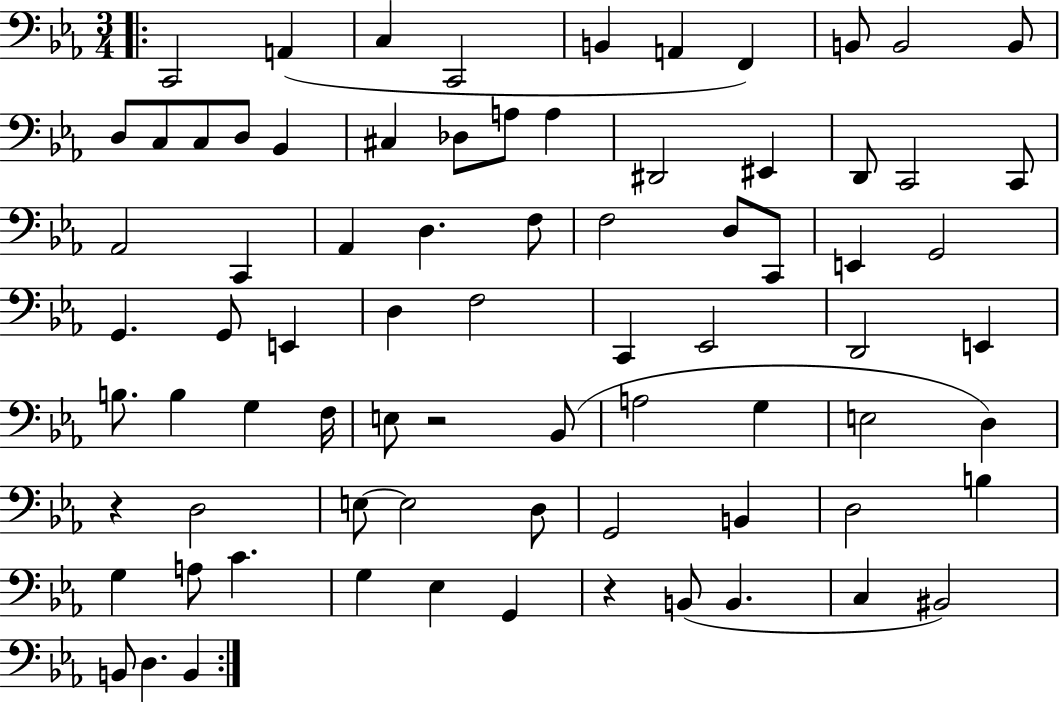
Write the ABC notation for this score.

X:1
T:
M:3/4
L:1/8
K:Eb clef=bass
|: C,,4 (=A,,2 | C,2 C,,4 | =B,,2 =A,,2 F,,2) | =B,, =B,,4 =B,, |
D, C, C, D, B,,2 | ^C,2 _D, =A, =A,2 | ^D,,4 ^E,,2 | D,, C,,4 C,, |
A,,4 C,,2 | A,,2 D,3 F, | F,4 D, C,, | =E,,2 G,,4 |
G,,3 G,, =E,,2 | D,2 F,4 | C,,2 E,,4 | D,,4 =E,,2 |
=B,3/2 =B,2 G,2 F,/2 | =E, z4 (B,, | =A,4 G,2 | =E,4 D,2) |
z2 D,4 | =E,- =E,4 D, | G,,4 =B,,2 | D,4 =B,2 |
G,2 =A, C3 | G,2 E,2 G,,2 | z2 (=B,, =B,,3 | C,2 ^B,,4) |
=B,, D,3 =B,,2 :|